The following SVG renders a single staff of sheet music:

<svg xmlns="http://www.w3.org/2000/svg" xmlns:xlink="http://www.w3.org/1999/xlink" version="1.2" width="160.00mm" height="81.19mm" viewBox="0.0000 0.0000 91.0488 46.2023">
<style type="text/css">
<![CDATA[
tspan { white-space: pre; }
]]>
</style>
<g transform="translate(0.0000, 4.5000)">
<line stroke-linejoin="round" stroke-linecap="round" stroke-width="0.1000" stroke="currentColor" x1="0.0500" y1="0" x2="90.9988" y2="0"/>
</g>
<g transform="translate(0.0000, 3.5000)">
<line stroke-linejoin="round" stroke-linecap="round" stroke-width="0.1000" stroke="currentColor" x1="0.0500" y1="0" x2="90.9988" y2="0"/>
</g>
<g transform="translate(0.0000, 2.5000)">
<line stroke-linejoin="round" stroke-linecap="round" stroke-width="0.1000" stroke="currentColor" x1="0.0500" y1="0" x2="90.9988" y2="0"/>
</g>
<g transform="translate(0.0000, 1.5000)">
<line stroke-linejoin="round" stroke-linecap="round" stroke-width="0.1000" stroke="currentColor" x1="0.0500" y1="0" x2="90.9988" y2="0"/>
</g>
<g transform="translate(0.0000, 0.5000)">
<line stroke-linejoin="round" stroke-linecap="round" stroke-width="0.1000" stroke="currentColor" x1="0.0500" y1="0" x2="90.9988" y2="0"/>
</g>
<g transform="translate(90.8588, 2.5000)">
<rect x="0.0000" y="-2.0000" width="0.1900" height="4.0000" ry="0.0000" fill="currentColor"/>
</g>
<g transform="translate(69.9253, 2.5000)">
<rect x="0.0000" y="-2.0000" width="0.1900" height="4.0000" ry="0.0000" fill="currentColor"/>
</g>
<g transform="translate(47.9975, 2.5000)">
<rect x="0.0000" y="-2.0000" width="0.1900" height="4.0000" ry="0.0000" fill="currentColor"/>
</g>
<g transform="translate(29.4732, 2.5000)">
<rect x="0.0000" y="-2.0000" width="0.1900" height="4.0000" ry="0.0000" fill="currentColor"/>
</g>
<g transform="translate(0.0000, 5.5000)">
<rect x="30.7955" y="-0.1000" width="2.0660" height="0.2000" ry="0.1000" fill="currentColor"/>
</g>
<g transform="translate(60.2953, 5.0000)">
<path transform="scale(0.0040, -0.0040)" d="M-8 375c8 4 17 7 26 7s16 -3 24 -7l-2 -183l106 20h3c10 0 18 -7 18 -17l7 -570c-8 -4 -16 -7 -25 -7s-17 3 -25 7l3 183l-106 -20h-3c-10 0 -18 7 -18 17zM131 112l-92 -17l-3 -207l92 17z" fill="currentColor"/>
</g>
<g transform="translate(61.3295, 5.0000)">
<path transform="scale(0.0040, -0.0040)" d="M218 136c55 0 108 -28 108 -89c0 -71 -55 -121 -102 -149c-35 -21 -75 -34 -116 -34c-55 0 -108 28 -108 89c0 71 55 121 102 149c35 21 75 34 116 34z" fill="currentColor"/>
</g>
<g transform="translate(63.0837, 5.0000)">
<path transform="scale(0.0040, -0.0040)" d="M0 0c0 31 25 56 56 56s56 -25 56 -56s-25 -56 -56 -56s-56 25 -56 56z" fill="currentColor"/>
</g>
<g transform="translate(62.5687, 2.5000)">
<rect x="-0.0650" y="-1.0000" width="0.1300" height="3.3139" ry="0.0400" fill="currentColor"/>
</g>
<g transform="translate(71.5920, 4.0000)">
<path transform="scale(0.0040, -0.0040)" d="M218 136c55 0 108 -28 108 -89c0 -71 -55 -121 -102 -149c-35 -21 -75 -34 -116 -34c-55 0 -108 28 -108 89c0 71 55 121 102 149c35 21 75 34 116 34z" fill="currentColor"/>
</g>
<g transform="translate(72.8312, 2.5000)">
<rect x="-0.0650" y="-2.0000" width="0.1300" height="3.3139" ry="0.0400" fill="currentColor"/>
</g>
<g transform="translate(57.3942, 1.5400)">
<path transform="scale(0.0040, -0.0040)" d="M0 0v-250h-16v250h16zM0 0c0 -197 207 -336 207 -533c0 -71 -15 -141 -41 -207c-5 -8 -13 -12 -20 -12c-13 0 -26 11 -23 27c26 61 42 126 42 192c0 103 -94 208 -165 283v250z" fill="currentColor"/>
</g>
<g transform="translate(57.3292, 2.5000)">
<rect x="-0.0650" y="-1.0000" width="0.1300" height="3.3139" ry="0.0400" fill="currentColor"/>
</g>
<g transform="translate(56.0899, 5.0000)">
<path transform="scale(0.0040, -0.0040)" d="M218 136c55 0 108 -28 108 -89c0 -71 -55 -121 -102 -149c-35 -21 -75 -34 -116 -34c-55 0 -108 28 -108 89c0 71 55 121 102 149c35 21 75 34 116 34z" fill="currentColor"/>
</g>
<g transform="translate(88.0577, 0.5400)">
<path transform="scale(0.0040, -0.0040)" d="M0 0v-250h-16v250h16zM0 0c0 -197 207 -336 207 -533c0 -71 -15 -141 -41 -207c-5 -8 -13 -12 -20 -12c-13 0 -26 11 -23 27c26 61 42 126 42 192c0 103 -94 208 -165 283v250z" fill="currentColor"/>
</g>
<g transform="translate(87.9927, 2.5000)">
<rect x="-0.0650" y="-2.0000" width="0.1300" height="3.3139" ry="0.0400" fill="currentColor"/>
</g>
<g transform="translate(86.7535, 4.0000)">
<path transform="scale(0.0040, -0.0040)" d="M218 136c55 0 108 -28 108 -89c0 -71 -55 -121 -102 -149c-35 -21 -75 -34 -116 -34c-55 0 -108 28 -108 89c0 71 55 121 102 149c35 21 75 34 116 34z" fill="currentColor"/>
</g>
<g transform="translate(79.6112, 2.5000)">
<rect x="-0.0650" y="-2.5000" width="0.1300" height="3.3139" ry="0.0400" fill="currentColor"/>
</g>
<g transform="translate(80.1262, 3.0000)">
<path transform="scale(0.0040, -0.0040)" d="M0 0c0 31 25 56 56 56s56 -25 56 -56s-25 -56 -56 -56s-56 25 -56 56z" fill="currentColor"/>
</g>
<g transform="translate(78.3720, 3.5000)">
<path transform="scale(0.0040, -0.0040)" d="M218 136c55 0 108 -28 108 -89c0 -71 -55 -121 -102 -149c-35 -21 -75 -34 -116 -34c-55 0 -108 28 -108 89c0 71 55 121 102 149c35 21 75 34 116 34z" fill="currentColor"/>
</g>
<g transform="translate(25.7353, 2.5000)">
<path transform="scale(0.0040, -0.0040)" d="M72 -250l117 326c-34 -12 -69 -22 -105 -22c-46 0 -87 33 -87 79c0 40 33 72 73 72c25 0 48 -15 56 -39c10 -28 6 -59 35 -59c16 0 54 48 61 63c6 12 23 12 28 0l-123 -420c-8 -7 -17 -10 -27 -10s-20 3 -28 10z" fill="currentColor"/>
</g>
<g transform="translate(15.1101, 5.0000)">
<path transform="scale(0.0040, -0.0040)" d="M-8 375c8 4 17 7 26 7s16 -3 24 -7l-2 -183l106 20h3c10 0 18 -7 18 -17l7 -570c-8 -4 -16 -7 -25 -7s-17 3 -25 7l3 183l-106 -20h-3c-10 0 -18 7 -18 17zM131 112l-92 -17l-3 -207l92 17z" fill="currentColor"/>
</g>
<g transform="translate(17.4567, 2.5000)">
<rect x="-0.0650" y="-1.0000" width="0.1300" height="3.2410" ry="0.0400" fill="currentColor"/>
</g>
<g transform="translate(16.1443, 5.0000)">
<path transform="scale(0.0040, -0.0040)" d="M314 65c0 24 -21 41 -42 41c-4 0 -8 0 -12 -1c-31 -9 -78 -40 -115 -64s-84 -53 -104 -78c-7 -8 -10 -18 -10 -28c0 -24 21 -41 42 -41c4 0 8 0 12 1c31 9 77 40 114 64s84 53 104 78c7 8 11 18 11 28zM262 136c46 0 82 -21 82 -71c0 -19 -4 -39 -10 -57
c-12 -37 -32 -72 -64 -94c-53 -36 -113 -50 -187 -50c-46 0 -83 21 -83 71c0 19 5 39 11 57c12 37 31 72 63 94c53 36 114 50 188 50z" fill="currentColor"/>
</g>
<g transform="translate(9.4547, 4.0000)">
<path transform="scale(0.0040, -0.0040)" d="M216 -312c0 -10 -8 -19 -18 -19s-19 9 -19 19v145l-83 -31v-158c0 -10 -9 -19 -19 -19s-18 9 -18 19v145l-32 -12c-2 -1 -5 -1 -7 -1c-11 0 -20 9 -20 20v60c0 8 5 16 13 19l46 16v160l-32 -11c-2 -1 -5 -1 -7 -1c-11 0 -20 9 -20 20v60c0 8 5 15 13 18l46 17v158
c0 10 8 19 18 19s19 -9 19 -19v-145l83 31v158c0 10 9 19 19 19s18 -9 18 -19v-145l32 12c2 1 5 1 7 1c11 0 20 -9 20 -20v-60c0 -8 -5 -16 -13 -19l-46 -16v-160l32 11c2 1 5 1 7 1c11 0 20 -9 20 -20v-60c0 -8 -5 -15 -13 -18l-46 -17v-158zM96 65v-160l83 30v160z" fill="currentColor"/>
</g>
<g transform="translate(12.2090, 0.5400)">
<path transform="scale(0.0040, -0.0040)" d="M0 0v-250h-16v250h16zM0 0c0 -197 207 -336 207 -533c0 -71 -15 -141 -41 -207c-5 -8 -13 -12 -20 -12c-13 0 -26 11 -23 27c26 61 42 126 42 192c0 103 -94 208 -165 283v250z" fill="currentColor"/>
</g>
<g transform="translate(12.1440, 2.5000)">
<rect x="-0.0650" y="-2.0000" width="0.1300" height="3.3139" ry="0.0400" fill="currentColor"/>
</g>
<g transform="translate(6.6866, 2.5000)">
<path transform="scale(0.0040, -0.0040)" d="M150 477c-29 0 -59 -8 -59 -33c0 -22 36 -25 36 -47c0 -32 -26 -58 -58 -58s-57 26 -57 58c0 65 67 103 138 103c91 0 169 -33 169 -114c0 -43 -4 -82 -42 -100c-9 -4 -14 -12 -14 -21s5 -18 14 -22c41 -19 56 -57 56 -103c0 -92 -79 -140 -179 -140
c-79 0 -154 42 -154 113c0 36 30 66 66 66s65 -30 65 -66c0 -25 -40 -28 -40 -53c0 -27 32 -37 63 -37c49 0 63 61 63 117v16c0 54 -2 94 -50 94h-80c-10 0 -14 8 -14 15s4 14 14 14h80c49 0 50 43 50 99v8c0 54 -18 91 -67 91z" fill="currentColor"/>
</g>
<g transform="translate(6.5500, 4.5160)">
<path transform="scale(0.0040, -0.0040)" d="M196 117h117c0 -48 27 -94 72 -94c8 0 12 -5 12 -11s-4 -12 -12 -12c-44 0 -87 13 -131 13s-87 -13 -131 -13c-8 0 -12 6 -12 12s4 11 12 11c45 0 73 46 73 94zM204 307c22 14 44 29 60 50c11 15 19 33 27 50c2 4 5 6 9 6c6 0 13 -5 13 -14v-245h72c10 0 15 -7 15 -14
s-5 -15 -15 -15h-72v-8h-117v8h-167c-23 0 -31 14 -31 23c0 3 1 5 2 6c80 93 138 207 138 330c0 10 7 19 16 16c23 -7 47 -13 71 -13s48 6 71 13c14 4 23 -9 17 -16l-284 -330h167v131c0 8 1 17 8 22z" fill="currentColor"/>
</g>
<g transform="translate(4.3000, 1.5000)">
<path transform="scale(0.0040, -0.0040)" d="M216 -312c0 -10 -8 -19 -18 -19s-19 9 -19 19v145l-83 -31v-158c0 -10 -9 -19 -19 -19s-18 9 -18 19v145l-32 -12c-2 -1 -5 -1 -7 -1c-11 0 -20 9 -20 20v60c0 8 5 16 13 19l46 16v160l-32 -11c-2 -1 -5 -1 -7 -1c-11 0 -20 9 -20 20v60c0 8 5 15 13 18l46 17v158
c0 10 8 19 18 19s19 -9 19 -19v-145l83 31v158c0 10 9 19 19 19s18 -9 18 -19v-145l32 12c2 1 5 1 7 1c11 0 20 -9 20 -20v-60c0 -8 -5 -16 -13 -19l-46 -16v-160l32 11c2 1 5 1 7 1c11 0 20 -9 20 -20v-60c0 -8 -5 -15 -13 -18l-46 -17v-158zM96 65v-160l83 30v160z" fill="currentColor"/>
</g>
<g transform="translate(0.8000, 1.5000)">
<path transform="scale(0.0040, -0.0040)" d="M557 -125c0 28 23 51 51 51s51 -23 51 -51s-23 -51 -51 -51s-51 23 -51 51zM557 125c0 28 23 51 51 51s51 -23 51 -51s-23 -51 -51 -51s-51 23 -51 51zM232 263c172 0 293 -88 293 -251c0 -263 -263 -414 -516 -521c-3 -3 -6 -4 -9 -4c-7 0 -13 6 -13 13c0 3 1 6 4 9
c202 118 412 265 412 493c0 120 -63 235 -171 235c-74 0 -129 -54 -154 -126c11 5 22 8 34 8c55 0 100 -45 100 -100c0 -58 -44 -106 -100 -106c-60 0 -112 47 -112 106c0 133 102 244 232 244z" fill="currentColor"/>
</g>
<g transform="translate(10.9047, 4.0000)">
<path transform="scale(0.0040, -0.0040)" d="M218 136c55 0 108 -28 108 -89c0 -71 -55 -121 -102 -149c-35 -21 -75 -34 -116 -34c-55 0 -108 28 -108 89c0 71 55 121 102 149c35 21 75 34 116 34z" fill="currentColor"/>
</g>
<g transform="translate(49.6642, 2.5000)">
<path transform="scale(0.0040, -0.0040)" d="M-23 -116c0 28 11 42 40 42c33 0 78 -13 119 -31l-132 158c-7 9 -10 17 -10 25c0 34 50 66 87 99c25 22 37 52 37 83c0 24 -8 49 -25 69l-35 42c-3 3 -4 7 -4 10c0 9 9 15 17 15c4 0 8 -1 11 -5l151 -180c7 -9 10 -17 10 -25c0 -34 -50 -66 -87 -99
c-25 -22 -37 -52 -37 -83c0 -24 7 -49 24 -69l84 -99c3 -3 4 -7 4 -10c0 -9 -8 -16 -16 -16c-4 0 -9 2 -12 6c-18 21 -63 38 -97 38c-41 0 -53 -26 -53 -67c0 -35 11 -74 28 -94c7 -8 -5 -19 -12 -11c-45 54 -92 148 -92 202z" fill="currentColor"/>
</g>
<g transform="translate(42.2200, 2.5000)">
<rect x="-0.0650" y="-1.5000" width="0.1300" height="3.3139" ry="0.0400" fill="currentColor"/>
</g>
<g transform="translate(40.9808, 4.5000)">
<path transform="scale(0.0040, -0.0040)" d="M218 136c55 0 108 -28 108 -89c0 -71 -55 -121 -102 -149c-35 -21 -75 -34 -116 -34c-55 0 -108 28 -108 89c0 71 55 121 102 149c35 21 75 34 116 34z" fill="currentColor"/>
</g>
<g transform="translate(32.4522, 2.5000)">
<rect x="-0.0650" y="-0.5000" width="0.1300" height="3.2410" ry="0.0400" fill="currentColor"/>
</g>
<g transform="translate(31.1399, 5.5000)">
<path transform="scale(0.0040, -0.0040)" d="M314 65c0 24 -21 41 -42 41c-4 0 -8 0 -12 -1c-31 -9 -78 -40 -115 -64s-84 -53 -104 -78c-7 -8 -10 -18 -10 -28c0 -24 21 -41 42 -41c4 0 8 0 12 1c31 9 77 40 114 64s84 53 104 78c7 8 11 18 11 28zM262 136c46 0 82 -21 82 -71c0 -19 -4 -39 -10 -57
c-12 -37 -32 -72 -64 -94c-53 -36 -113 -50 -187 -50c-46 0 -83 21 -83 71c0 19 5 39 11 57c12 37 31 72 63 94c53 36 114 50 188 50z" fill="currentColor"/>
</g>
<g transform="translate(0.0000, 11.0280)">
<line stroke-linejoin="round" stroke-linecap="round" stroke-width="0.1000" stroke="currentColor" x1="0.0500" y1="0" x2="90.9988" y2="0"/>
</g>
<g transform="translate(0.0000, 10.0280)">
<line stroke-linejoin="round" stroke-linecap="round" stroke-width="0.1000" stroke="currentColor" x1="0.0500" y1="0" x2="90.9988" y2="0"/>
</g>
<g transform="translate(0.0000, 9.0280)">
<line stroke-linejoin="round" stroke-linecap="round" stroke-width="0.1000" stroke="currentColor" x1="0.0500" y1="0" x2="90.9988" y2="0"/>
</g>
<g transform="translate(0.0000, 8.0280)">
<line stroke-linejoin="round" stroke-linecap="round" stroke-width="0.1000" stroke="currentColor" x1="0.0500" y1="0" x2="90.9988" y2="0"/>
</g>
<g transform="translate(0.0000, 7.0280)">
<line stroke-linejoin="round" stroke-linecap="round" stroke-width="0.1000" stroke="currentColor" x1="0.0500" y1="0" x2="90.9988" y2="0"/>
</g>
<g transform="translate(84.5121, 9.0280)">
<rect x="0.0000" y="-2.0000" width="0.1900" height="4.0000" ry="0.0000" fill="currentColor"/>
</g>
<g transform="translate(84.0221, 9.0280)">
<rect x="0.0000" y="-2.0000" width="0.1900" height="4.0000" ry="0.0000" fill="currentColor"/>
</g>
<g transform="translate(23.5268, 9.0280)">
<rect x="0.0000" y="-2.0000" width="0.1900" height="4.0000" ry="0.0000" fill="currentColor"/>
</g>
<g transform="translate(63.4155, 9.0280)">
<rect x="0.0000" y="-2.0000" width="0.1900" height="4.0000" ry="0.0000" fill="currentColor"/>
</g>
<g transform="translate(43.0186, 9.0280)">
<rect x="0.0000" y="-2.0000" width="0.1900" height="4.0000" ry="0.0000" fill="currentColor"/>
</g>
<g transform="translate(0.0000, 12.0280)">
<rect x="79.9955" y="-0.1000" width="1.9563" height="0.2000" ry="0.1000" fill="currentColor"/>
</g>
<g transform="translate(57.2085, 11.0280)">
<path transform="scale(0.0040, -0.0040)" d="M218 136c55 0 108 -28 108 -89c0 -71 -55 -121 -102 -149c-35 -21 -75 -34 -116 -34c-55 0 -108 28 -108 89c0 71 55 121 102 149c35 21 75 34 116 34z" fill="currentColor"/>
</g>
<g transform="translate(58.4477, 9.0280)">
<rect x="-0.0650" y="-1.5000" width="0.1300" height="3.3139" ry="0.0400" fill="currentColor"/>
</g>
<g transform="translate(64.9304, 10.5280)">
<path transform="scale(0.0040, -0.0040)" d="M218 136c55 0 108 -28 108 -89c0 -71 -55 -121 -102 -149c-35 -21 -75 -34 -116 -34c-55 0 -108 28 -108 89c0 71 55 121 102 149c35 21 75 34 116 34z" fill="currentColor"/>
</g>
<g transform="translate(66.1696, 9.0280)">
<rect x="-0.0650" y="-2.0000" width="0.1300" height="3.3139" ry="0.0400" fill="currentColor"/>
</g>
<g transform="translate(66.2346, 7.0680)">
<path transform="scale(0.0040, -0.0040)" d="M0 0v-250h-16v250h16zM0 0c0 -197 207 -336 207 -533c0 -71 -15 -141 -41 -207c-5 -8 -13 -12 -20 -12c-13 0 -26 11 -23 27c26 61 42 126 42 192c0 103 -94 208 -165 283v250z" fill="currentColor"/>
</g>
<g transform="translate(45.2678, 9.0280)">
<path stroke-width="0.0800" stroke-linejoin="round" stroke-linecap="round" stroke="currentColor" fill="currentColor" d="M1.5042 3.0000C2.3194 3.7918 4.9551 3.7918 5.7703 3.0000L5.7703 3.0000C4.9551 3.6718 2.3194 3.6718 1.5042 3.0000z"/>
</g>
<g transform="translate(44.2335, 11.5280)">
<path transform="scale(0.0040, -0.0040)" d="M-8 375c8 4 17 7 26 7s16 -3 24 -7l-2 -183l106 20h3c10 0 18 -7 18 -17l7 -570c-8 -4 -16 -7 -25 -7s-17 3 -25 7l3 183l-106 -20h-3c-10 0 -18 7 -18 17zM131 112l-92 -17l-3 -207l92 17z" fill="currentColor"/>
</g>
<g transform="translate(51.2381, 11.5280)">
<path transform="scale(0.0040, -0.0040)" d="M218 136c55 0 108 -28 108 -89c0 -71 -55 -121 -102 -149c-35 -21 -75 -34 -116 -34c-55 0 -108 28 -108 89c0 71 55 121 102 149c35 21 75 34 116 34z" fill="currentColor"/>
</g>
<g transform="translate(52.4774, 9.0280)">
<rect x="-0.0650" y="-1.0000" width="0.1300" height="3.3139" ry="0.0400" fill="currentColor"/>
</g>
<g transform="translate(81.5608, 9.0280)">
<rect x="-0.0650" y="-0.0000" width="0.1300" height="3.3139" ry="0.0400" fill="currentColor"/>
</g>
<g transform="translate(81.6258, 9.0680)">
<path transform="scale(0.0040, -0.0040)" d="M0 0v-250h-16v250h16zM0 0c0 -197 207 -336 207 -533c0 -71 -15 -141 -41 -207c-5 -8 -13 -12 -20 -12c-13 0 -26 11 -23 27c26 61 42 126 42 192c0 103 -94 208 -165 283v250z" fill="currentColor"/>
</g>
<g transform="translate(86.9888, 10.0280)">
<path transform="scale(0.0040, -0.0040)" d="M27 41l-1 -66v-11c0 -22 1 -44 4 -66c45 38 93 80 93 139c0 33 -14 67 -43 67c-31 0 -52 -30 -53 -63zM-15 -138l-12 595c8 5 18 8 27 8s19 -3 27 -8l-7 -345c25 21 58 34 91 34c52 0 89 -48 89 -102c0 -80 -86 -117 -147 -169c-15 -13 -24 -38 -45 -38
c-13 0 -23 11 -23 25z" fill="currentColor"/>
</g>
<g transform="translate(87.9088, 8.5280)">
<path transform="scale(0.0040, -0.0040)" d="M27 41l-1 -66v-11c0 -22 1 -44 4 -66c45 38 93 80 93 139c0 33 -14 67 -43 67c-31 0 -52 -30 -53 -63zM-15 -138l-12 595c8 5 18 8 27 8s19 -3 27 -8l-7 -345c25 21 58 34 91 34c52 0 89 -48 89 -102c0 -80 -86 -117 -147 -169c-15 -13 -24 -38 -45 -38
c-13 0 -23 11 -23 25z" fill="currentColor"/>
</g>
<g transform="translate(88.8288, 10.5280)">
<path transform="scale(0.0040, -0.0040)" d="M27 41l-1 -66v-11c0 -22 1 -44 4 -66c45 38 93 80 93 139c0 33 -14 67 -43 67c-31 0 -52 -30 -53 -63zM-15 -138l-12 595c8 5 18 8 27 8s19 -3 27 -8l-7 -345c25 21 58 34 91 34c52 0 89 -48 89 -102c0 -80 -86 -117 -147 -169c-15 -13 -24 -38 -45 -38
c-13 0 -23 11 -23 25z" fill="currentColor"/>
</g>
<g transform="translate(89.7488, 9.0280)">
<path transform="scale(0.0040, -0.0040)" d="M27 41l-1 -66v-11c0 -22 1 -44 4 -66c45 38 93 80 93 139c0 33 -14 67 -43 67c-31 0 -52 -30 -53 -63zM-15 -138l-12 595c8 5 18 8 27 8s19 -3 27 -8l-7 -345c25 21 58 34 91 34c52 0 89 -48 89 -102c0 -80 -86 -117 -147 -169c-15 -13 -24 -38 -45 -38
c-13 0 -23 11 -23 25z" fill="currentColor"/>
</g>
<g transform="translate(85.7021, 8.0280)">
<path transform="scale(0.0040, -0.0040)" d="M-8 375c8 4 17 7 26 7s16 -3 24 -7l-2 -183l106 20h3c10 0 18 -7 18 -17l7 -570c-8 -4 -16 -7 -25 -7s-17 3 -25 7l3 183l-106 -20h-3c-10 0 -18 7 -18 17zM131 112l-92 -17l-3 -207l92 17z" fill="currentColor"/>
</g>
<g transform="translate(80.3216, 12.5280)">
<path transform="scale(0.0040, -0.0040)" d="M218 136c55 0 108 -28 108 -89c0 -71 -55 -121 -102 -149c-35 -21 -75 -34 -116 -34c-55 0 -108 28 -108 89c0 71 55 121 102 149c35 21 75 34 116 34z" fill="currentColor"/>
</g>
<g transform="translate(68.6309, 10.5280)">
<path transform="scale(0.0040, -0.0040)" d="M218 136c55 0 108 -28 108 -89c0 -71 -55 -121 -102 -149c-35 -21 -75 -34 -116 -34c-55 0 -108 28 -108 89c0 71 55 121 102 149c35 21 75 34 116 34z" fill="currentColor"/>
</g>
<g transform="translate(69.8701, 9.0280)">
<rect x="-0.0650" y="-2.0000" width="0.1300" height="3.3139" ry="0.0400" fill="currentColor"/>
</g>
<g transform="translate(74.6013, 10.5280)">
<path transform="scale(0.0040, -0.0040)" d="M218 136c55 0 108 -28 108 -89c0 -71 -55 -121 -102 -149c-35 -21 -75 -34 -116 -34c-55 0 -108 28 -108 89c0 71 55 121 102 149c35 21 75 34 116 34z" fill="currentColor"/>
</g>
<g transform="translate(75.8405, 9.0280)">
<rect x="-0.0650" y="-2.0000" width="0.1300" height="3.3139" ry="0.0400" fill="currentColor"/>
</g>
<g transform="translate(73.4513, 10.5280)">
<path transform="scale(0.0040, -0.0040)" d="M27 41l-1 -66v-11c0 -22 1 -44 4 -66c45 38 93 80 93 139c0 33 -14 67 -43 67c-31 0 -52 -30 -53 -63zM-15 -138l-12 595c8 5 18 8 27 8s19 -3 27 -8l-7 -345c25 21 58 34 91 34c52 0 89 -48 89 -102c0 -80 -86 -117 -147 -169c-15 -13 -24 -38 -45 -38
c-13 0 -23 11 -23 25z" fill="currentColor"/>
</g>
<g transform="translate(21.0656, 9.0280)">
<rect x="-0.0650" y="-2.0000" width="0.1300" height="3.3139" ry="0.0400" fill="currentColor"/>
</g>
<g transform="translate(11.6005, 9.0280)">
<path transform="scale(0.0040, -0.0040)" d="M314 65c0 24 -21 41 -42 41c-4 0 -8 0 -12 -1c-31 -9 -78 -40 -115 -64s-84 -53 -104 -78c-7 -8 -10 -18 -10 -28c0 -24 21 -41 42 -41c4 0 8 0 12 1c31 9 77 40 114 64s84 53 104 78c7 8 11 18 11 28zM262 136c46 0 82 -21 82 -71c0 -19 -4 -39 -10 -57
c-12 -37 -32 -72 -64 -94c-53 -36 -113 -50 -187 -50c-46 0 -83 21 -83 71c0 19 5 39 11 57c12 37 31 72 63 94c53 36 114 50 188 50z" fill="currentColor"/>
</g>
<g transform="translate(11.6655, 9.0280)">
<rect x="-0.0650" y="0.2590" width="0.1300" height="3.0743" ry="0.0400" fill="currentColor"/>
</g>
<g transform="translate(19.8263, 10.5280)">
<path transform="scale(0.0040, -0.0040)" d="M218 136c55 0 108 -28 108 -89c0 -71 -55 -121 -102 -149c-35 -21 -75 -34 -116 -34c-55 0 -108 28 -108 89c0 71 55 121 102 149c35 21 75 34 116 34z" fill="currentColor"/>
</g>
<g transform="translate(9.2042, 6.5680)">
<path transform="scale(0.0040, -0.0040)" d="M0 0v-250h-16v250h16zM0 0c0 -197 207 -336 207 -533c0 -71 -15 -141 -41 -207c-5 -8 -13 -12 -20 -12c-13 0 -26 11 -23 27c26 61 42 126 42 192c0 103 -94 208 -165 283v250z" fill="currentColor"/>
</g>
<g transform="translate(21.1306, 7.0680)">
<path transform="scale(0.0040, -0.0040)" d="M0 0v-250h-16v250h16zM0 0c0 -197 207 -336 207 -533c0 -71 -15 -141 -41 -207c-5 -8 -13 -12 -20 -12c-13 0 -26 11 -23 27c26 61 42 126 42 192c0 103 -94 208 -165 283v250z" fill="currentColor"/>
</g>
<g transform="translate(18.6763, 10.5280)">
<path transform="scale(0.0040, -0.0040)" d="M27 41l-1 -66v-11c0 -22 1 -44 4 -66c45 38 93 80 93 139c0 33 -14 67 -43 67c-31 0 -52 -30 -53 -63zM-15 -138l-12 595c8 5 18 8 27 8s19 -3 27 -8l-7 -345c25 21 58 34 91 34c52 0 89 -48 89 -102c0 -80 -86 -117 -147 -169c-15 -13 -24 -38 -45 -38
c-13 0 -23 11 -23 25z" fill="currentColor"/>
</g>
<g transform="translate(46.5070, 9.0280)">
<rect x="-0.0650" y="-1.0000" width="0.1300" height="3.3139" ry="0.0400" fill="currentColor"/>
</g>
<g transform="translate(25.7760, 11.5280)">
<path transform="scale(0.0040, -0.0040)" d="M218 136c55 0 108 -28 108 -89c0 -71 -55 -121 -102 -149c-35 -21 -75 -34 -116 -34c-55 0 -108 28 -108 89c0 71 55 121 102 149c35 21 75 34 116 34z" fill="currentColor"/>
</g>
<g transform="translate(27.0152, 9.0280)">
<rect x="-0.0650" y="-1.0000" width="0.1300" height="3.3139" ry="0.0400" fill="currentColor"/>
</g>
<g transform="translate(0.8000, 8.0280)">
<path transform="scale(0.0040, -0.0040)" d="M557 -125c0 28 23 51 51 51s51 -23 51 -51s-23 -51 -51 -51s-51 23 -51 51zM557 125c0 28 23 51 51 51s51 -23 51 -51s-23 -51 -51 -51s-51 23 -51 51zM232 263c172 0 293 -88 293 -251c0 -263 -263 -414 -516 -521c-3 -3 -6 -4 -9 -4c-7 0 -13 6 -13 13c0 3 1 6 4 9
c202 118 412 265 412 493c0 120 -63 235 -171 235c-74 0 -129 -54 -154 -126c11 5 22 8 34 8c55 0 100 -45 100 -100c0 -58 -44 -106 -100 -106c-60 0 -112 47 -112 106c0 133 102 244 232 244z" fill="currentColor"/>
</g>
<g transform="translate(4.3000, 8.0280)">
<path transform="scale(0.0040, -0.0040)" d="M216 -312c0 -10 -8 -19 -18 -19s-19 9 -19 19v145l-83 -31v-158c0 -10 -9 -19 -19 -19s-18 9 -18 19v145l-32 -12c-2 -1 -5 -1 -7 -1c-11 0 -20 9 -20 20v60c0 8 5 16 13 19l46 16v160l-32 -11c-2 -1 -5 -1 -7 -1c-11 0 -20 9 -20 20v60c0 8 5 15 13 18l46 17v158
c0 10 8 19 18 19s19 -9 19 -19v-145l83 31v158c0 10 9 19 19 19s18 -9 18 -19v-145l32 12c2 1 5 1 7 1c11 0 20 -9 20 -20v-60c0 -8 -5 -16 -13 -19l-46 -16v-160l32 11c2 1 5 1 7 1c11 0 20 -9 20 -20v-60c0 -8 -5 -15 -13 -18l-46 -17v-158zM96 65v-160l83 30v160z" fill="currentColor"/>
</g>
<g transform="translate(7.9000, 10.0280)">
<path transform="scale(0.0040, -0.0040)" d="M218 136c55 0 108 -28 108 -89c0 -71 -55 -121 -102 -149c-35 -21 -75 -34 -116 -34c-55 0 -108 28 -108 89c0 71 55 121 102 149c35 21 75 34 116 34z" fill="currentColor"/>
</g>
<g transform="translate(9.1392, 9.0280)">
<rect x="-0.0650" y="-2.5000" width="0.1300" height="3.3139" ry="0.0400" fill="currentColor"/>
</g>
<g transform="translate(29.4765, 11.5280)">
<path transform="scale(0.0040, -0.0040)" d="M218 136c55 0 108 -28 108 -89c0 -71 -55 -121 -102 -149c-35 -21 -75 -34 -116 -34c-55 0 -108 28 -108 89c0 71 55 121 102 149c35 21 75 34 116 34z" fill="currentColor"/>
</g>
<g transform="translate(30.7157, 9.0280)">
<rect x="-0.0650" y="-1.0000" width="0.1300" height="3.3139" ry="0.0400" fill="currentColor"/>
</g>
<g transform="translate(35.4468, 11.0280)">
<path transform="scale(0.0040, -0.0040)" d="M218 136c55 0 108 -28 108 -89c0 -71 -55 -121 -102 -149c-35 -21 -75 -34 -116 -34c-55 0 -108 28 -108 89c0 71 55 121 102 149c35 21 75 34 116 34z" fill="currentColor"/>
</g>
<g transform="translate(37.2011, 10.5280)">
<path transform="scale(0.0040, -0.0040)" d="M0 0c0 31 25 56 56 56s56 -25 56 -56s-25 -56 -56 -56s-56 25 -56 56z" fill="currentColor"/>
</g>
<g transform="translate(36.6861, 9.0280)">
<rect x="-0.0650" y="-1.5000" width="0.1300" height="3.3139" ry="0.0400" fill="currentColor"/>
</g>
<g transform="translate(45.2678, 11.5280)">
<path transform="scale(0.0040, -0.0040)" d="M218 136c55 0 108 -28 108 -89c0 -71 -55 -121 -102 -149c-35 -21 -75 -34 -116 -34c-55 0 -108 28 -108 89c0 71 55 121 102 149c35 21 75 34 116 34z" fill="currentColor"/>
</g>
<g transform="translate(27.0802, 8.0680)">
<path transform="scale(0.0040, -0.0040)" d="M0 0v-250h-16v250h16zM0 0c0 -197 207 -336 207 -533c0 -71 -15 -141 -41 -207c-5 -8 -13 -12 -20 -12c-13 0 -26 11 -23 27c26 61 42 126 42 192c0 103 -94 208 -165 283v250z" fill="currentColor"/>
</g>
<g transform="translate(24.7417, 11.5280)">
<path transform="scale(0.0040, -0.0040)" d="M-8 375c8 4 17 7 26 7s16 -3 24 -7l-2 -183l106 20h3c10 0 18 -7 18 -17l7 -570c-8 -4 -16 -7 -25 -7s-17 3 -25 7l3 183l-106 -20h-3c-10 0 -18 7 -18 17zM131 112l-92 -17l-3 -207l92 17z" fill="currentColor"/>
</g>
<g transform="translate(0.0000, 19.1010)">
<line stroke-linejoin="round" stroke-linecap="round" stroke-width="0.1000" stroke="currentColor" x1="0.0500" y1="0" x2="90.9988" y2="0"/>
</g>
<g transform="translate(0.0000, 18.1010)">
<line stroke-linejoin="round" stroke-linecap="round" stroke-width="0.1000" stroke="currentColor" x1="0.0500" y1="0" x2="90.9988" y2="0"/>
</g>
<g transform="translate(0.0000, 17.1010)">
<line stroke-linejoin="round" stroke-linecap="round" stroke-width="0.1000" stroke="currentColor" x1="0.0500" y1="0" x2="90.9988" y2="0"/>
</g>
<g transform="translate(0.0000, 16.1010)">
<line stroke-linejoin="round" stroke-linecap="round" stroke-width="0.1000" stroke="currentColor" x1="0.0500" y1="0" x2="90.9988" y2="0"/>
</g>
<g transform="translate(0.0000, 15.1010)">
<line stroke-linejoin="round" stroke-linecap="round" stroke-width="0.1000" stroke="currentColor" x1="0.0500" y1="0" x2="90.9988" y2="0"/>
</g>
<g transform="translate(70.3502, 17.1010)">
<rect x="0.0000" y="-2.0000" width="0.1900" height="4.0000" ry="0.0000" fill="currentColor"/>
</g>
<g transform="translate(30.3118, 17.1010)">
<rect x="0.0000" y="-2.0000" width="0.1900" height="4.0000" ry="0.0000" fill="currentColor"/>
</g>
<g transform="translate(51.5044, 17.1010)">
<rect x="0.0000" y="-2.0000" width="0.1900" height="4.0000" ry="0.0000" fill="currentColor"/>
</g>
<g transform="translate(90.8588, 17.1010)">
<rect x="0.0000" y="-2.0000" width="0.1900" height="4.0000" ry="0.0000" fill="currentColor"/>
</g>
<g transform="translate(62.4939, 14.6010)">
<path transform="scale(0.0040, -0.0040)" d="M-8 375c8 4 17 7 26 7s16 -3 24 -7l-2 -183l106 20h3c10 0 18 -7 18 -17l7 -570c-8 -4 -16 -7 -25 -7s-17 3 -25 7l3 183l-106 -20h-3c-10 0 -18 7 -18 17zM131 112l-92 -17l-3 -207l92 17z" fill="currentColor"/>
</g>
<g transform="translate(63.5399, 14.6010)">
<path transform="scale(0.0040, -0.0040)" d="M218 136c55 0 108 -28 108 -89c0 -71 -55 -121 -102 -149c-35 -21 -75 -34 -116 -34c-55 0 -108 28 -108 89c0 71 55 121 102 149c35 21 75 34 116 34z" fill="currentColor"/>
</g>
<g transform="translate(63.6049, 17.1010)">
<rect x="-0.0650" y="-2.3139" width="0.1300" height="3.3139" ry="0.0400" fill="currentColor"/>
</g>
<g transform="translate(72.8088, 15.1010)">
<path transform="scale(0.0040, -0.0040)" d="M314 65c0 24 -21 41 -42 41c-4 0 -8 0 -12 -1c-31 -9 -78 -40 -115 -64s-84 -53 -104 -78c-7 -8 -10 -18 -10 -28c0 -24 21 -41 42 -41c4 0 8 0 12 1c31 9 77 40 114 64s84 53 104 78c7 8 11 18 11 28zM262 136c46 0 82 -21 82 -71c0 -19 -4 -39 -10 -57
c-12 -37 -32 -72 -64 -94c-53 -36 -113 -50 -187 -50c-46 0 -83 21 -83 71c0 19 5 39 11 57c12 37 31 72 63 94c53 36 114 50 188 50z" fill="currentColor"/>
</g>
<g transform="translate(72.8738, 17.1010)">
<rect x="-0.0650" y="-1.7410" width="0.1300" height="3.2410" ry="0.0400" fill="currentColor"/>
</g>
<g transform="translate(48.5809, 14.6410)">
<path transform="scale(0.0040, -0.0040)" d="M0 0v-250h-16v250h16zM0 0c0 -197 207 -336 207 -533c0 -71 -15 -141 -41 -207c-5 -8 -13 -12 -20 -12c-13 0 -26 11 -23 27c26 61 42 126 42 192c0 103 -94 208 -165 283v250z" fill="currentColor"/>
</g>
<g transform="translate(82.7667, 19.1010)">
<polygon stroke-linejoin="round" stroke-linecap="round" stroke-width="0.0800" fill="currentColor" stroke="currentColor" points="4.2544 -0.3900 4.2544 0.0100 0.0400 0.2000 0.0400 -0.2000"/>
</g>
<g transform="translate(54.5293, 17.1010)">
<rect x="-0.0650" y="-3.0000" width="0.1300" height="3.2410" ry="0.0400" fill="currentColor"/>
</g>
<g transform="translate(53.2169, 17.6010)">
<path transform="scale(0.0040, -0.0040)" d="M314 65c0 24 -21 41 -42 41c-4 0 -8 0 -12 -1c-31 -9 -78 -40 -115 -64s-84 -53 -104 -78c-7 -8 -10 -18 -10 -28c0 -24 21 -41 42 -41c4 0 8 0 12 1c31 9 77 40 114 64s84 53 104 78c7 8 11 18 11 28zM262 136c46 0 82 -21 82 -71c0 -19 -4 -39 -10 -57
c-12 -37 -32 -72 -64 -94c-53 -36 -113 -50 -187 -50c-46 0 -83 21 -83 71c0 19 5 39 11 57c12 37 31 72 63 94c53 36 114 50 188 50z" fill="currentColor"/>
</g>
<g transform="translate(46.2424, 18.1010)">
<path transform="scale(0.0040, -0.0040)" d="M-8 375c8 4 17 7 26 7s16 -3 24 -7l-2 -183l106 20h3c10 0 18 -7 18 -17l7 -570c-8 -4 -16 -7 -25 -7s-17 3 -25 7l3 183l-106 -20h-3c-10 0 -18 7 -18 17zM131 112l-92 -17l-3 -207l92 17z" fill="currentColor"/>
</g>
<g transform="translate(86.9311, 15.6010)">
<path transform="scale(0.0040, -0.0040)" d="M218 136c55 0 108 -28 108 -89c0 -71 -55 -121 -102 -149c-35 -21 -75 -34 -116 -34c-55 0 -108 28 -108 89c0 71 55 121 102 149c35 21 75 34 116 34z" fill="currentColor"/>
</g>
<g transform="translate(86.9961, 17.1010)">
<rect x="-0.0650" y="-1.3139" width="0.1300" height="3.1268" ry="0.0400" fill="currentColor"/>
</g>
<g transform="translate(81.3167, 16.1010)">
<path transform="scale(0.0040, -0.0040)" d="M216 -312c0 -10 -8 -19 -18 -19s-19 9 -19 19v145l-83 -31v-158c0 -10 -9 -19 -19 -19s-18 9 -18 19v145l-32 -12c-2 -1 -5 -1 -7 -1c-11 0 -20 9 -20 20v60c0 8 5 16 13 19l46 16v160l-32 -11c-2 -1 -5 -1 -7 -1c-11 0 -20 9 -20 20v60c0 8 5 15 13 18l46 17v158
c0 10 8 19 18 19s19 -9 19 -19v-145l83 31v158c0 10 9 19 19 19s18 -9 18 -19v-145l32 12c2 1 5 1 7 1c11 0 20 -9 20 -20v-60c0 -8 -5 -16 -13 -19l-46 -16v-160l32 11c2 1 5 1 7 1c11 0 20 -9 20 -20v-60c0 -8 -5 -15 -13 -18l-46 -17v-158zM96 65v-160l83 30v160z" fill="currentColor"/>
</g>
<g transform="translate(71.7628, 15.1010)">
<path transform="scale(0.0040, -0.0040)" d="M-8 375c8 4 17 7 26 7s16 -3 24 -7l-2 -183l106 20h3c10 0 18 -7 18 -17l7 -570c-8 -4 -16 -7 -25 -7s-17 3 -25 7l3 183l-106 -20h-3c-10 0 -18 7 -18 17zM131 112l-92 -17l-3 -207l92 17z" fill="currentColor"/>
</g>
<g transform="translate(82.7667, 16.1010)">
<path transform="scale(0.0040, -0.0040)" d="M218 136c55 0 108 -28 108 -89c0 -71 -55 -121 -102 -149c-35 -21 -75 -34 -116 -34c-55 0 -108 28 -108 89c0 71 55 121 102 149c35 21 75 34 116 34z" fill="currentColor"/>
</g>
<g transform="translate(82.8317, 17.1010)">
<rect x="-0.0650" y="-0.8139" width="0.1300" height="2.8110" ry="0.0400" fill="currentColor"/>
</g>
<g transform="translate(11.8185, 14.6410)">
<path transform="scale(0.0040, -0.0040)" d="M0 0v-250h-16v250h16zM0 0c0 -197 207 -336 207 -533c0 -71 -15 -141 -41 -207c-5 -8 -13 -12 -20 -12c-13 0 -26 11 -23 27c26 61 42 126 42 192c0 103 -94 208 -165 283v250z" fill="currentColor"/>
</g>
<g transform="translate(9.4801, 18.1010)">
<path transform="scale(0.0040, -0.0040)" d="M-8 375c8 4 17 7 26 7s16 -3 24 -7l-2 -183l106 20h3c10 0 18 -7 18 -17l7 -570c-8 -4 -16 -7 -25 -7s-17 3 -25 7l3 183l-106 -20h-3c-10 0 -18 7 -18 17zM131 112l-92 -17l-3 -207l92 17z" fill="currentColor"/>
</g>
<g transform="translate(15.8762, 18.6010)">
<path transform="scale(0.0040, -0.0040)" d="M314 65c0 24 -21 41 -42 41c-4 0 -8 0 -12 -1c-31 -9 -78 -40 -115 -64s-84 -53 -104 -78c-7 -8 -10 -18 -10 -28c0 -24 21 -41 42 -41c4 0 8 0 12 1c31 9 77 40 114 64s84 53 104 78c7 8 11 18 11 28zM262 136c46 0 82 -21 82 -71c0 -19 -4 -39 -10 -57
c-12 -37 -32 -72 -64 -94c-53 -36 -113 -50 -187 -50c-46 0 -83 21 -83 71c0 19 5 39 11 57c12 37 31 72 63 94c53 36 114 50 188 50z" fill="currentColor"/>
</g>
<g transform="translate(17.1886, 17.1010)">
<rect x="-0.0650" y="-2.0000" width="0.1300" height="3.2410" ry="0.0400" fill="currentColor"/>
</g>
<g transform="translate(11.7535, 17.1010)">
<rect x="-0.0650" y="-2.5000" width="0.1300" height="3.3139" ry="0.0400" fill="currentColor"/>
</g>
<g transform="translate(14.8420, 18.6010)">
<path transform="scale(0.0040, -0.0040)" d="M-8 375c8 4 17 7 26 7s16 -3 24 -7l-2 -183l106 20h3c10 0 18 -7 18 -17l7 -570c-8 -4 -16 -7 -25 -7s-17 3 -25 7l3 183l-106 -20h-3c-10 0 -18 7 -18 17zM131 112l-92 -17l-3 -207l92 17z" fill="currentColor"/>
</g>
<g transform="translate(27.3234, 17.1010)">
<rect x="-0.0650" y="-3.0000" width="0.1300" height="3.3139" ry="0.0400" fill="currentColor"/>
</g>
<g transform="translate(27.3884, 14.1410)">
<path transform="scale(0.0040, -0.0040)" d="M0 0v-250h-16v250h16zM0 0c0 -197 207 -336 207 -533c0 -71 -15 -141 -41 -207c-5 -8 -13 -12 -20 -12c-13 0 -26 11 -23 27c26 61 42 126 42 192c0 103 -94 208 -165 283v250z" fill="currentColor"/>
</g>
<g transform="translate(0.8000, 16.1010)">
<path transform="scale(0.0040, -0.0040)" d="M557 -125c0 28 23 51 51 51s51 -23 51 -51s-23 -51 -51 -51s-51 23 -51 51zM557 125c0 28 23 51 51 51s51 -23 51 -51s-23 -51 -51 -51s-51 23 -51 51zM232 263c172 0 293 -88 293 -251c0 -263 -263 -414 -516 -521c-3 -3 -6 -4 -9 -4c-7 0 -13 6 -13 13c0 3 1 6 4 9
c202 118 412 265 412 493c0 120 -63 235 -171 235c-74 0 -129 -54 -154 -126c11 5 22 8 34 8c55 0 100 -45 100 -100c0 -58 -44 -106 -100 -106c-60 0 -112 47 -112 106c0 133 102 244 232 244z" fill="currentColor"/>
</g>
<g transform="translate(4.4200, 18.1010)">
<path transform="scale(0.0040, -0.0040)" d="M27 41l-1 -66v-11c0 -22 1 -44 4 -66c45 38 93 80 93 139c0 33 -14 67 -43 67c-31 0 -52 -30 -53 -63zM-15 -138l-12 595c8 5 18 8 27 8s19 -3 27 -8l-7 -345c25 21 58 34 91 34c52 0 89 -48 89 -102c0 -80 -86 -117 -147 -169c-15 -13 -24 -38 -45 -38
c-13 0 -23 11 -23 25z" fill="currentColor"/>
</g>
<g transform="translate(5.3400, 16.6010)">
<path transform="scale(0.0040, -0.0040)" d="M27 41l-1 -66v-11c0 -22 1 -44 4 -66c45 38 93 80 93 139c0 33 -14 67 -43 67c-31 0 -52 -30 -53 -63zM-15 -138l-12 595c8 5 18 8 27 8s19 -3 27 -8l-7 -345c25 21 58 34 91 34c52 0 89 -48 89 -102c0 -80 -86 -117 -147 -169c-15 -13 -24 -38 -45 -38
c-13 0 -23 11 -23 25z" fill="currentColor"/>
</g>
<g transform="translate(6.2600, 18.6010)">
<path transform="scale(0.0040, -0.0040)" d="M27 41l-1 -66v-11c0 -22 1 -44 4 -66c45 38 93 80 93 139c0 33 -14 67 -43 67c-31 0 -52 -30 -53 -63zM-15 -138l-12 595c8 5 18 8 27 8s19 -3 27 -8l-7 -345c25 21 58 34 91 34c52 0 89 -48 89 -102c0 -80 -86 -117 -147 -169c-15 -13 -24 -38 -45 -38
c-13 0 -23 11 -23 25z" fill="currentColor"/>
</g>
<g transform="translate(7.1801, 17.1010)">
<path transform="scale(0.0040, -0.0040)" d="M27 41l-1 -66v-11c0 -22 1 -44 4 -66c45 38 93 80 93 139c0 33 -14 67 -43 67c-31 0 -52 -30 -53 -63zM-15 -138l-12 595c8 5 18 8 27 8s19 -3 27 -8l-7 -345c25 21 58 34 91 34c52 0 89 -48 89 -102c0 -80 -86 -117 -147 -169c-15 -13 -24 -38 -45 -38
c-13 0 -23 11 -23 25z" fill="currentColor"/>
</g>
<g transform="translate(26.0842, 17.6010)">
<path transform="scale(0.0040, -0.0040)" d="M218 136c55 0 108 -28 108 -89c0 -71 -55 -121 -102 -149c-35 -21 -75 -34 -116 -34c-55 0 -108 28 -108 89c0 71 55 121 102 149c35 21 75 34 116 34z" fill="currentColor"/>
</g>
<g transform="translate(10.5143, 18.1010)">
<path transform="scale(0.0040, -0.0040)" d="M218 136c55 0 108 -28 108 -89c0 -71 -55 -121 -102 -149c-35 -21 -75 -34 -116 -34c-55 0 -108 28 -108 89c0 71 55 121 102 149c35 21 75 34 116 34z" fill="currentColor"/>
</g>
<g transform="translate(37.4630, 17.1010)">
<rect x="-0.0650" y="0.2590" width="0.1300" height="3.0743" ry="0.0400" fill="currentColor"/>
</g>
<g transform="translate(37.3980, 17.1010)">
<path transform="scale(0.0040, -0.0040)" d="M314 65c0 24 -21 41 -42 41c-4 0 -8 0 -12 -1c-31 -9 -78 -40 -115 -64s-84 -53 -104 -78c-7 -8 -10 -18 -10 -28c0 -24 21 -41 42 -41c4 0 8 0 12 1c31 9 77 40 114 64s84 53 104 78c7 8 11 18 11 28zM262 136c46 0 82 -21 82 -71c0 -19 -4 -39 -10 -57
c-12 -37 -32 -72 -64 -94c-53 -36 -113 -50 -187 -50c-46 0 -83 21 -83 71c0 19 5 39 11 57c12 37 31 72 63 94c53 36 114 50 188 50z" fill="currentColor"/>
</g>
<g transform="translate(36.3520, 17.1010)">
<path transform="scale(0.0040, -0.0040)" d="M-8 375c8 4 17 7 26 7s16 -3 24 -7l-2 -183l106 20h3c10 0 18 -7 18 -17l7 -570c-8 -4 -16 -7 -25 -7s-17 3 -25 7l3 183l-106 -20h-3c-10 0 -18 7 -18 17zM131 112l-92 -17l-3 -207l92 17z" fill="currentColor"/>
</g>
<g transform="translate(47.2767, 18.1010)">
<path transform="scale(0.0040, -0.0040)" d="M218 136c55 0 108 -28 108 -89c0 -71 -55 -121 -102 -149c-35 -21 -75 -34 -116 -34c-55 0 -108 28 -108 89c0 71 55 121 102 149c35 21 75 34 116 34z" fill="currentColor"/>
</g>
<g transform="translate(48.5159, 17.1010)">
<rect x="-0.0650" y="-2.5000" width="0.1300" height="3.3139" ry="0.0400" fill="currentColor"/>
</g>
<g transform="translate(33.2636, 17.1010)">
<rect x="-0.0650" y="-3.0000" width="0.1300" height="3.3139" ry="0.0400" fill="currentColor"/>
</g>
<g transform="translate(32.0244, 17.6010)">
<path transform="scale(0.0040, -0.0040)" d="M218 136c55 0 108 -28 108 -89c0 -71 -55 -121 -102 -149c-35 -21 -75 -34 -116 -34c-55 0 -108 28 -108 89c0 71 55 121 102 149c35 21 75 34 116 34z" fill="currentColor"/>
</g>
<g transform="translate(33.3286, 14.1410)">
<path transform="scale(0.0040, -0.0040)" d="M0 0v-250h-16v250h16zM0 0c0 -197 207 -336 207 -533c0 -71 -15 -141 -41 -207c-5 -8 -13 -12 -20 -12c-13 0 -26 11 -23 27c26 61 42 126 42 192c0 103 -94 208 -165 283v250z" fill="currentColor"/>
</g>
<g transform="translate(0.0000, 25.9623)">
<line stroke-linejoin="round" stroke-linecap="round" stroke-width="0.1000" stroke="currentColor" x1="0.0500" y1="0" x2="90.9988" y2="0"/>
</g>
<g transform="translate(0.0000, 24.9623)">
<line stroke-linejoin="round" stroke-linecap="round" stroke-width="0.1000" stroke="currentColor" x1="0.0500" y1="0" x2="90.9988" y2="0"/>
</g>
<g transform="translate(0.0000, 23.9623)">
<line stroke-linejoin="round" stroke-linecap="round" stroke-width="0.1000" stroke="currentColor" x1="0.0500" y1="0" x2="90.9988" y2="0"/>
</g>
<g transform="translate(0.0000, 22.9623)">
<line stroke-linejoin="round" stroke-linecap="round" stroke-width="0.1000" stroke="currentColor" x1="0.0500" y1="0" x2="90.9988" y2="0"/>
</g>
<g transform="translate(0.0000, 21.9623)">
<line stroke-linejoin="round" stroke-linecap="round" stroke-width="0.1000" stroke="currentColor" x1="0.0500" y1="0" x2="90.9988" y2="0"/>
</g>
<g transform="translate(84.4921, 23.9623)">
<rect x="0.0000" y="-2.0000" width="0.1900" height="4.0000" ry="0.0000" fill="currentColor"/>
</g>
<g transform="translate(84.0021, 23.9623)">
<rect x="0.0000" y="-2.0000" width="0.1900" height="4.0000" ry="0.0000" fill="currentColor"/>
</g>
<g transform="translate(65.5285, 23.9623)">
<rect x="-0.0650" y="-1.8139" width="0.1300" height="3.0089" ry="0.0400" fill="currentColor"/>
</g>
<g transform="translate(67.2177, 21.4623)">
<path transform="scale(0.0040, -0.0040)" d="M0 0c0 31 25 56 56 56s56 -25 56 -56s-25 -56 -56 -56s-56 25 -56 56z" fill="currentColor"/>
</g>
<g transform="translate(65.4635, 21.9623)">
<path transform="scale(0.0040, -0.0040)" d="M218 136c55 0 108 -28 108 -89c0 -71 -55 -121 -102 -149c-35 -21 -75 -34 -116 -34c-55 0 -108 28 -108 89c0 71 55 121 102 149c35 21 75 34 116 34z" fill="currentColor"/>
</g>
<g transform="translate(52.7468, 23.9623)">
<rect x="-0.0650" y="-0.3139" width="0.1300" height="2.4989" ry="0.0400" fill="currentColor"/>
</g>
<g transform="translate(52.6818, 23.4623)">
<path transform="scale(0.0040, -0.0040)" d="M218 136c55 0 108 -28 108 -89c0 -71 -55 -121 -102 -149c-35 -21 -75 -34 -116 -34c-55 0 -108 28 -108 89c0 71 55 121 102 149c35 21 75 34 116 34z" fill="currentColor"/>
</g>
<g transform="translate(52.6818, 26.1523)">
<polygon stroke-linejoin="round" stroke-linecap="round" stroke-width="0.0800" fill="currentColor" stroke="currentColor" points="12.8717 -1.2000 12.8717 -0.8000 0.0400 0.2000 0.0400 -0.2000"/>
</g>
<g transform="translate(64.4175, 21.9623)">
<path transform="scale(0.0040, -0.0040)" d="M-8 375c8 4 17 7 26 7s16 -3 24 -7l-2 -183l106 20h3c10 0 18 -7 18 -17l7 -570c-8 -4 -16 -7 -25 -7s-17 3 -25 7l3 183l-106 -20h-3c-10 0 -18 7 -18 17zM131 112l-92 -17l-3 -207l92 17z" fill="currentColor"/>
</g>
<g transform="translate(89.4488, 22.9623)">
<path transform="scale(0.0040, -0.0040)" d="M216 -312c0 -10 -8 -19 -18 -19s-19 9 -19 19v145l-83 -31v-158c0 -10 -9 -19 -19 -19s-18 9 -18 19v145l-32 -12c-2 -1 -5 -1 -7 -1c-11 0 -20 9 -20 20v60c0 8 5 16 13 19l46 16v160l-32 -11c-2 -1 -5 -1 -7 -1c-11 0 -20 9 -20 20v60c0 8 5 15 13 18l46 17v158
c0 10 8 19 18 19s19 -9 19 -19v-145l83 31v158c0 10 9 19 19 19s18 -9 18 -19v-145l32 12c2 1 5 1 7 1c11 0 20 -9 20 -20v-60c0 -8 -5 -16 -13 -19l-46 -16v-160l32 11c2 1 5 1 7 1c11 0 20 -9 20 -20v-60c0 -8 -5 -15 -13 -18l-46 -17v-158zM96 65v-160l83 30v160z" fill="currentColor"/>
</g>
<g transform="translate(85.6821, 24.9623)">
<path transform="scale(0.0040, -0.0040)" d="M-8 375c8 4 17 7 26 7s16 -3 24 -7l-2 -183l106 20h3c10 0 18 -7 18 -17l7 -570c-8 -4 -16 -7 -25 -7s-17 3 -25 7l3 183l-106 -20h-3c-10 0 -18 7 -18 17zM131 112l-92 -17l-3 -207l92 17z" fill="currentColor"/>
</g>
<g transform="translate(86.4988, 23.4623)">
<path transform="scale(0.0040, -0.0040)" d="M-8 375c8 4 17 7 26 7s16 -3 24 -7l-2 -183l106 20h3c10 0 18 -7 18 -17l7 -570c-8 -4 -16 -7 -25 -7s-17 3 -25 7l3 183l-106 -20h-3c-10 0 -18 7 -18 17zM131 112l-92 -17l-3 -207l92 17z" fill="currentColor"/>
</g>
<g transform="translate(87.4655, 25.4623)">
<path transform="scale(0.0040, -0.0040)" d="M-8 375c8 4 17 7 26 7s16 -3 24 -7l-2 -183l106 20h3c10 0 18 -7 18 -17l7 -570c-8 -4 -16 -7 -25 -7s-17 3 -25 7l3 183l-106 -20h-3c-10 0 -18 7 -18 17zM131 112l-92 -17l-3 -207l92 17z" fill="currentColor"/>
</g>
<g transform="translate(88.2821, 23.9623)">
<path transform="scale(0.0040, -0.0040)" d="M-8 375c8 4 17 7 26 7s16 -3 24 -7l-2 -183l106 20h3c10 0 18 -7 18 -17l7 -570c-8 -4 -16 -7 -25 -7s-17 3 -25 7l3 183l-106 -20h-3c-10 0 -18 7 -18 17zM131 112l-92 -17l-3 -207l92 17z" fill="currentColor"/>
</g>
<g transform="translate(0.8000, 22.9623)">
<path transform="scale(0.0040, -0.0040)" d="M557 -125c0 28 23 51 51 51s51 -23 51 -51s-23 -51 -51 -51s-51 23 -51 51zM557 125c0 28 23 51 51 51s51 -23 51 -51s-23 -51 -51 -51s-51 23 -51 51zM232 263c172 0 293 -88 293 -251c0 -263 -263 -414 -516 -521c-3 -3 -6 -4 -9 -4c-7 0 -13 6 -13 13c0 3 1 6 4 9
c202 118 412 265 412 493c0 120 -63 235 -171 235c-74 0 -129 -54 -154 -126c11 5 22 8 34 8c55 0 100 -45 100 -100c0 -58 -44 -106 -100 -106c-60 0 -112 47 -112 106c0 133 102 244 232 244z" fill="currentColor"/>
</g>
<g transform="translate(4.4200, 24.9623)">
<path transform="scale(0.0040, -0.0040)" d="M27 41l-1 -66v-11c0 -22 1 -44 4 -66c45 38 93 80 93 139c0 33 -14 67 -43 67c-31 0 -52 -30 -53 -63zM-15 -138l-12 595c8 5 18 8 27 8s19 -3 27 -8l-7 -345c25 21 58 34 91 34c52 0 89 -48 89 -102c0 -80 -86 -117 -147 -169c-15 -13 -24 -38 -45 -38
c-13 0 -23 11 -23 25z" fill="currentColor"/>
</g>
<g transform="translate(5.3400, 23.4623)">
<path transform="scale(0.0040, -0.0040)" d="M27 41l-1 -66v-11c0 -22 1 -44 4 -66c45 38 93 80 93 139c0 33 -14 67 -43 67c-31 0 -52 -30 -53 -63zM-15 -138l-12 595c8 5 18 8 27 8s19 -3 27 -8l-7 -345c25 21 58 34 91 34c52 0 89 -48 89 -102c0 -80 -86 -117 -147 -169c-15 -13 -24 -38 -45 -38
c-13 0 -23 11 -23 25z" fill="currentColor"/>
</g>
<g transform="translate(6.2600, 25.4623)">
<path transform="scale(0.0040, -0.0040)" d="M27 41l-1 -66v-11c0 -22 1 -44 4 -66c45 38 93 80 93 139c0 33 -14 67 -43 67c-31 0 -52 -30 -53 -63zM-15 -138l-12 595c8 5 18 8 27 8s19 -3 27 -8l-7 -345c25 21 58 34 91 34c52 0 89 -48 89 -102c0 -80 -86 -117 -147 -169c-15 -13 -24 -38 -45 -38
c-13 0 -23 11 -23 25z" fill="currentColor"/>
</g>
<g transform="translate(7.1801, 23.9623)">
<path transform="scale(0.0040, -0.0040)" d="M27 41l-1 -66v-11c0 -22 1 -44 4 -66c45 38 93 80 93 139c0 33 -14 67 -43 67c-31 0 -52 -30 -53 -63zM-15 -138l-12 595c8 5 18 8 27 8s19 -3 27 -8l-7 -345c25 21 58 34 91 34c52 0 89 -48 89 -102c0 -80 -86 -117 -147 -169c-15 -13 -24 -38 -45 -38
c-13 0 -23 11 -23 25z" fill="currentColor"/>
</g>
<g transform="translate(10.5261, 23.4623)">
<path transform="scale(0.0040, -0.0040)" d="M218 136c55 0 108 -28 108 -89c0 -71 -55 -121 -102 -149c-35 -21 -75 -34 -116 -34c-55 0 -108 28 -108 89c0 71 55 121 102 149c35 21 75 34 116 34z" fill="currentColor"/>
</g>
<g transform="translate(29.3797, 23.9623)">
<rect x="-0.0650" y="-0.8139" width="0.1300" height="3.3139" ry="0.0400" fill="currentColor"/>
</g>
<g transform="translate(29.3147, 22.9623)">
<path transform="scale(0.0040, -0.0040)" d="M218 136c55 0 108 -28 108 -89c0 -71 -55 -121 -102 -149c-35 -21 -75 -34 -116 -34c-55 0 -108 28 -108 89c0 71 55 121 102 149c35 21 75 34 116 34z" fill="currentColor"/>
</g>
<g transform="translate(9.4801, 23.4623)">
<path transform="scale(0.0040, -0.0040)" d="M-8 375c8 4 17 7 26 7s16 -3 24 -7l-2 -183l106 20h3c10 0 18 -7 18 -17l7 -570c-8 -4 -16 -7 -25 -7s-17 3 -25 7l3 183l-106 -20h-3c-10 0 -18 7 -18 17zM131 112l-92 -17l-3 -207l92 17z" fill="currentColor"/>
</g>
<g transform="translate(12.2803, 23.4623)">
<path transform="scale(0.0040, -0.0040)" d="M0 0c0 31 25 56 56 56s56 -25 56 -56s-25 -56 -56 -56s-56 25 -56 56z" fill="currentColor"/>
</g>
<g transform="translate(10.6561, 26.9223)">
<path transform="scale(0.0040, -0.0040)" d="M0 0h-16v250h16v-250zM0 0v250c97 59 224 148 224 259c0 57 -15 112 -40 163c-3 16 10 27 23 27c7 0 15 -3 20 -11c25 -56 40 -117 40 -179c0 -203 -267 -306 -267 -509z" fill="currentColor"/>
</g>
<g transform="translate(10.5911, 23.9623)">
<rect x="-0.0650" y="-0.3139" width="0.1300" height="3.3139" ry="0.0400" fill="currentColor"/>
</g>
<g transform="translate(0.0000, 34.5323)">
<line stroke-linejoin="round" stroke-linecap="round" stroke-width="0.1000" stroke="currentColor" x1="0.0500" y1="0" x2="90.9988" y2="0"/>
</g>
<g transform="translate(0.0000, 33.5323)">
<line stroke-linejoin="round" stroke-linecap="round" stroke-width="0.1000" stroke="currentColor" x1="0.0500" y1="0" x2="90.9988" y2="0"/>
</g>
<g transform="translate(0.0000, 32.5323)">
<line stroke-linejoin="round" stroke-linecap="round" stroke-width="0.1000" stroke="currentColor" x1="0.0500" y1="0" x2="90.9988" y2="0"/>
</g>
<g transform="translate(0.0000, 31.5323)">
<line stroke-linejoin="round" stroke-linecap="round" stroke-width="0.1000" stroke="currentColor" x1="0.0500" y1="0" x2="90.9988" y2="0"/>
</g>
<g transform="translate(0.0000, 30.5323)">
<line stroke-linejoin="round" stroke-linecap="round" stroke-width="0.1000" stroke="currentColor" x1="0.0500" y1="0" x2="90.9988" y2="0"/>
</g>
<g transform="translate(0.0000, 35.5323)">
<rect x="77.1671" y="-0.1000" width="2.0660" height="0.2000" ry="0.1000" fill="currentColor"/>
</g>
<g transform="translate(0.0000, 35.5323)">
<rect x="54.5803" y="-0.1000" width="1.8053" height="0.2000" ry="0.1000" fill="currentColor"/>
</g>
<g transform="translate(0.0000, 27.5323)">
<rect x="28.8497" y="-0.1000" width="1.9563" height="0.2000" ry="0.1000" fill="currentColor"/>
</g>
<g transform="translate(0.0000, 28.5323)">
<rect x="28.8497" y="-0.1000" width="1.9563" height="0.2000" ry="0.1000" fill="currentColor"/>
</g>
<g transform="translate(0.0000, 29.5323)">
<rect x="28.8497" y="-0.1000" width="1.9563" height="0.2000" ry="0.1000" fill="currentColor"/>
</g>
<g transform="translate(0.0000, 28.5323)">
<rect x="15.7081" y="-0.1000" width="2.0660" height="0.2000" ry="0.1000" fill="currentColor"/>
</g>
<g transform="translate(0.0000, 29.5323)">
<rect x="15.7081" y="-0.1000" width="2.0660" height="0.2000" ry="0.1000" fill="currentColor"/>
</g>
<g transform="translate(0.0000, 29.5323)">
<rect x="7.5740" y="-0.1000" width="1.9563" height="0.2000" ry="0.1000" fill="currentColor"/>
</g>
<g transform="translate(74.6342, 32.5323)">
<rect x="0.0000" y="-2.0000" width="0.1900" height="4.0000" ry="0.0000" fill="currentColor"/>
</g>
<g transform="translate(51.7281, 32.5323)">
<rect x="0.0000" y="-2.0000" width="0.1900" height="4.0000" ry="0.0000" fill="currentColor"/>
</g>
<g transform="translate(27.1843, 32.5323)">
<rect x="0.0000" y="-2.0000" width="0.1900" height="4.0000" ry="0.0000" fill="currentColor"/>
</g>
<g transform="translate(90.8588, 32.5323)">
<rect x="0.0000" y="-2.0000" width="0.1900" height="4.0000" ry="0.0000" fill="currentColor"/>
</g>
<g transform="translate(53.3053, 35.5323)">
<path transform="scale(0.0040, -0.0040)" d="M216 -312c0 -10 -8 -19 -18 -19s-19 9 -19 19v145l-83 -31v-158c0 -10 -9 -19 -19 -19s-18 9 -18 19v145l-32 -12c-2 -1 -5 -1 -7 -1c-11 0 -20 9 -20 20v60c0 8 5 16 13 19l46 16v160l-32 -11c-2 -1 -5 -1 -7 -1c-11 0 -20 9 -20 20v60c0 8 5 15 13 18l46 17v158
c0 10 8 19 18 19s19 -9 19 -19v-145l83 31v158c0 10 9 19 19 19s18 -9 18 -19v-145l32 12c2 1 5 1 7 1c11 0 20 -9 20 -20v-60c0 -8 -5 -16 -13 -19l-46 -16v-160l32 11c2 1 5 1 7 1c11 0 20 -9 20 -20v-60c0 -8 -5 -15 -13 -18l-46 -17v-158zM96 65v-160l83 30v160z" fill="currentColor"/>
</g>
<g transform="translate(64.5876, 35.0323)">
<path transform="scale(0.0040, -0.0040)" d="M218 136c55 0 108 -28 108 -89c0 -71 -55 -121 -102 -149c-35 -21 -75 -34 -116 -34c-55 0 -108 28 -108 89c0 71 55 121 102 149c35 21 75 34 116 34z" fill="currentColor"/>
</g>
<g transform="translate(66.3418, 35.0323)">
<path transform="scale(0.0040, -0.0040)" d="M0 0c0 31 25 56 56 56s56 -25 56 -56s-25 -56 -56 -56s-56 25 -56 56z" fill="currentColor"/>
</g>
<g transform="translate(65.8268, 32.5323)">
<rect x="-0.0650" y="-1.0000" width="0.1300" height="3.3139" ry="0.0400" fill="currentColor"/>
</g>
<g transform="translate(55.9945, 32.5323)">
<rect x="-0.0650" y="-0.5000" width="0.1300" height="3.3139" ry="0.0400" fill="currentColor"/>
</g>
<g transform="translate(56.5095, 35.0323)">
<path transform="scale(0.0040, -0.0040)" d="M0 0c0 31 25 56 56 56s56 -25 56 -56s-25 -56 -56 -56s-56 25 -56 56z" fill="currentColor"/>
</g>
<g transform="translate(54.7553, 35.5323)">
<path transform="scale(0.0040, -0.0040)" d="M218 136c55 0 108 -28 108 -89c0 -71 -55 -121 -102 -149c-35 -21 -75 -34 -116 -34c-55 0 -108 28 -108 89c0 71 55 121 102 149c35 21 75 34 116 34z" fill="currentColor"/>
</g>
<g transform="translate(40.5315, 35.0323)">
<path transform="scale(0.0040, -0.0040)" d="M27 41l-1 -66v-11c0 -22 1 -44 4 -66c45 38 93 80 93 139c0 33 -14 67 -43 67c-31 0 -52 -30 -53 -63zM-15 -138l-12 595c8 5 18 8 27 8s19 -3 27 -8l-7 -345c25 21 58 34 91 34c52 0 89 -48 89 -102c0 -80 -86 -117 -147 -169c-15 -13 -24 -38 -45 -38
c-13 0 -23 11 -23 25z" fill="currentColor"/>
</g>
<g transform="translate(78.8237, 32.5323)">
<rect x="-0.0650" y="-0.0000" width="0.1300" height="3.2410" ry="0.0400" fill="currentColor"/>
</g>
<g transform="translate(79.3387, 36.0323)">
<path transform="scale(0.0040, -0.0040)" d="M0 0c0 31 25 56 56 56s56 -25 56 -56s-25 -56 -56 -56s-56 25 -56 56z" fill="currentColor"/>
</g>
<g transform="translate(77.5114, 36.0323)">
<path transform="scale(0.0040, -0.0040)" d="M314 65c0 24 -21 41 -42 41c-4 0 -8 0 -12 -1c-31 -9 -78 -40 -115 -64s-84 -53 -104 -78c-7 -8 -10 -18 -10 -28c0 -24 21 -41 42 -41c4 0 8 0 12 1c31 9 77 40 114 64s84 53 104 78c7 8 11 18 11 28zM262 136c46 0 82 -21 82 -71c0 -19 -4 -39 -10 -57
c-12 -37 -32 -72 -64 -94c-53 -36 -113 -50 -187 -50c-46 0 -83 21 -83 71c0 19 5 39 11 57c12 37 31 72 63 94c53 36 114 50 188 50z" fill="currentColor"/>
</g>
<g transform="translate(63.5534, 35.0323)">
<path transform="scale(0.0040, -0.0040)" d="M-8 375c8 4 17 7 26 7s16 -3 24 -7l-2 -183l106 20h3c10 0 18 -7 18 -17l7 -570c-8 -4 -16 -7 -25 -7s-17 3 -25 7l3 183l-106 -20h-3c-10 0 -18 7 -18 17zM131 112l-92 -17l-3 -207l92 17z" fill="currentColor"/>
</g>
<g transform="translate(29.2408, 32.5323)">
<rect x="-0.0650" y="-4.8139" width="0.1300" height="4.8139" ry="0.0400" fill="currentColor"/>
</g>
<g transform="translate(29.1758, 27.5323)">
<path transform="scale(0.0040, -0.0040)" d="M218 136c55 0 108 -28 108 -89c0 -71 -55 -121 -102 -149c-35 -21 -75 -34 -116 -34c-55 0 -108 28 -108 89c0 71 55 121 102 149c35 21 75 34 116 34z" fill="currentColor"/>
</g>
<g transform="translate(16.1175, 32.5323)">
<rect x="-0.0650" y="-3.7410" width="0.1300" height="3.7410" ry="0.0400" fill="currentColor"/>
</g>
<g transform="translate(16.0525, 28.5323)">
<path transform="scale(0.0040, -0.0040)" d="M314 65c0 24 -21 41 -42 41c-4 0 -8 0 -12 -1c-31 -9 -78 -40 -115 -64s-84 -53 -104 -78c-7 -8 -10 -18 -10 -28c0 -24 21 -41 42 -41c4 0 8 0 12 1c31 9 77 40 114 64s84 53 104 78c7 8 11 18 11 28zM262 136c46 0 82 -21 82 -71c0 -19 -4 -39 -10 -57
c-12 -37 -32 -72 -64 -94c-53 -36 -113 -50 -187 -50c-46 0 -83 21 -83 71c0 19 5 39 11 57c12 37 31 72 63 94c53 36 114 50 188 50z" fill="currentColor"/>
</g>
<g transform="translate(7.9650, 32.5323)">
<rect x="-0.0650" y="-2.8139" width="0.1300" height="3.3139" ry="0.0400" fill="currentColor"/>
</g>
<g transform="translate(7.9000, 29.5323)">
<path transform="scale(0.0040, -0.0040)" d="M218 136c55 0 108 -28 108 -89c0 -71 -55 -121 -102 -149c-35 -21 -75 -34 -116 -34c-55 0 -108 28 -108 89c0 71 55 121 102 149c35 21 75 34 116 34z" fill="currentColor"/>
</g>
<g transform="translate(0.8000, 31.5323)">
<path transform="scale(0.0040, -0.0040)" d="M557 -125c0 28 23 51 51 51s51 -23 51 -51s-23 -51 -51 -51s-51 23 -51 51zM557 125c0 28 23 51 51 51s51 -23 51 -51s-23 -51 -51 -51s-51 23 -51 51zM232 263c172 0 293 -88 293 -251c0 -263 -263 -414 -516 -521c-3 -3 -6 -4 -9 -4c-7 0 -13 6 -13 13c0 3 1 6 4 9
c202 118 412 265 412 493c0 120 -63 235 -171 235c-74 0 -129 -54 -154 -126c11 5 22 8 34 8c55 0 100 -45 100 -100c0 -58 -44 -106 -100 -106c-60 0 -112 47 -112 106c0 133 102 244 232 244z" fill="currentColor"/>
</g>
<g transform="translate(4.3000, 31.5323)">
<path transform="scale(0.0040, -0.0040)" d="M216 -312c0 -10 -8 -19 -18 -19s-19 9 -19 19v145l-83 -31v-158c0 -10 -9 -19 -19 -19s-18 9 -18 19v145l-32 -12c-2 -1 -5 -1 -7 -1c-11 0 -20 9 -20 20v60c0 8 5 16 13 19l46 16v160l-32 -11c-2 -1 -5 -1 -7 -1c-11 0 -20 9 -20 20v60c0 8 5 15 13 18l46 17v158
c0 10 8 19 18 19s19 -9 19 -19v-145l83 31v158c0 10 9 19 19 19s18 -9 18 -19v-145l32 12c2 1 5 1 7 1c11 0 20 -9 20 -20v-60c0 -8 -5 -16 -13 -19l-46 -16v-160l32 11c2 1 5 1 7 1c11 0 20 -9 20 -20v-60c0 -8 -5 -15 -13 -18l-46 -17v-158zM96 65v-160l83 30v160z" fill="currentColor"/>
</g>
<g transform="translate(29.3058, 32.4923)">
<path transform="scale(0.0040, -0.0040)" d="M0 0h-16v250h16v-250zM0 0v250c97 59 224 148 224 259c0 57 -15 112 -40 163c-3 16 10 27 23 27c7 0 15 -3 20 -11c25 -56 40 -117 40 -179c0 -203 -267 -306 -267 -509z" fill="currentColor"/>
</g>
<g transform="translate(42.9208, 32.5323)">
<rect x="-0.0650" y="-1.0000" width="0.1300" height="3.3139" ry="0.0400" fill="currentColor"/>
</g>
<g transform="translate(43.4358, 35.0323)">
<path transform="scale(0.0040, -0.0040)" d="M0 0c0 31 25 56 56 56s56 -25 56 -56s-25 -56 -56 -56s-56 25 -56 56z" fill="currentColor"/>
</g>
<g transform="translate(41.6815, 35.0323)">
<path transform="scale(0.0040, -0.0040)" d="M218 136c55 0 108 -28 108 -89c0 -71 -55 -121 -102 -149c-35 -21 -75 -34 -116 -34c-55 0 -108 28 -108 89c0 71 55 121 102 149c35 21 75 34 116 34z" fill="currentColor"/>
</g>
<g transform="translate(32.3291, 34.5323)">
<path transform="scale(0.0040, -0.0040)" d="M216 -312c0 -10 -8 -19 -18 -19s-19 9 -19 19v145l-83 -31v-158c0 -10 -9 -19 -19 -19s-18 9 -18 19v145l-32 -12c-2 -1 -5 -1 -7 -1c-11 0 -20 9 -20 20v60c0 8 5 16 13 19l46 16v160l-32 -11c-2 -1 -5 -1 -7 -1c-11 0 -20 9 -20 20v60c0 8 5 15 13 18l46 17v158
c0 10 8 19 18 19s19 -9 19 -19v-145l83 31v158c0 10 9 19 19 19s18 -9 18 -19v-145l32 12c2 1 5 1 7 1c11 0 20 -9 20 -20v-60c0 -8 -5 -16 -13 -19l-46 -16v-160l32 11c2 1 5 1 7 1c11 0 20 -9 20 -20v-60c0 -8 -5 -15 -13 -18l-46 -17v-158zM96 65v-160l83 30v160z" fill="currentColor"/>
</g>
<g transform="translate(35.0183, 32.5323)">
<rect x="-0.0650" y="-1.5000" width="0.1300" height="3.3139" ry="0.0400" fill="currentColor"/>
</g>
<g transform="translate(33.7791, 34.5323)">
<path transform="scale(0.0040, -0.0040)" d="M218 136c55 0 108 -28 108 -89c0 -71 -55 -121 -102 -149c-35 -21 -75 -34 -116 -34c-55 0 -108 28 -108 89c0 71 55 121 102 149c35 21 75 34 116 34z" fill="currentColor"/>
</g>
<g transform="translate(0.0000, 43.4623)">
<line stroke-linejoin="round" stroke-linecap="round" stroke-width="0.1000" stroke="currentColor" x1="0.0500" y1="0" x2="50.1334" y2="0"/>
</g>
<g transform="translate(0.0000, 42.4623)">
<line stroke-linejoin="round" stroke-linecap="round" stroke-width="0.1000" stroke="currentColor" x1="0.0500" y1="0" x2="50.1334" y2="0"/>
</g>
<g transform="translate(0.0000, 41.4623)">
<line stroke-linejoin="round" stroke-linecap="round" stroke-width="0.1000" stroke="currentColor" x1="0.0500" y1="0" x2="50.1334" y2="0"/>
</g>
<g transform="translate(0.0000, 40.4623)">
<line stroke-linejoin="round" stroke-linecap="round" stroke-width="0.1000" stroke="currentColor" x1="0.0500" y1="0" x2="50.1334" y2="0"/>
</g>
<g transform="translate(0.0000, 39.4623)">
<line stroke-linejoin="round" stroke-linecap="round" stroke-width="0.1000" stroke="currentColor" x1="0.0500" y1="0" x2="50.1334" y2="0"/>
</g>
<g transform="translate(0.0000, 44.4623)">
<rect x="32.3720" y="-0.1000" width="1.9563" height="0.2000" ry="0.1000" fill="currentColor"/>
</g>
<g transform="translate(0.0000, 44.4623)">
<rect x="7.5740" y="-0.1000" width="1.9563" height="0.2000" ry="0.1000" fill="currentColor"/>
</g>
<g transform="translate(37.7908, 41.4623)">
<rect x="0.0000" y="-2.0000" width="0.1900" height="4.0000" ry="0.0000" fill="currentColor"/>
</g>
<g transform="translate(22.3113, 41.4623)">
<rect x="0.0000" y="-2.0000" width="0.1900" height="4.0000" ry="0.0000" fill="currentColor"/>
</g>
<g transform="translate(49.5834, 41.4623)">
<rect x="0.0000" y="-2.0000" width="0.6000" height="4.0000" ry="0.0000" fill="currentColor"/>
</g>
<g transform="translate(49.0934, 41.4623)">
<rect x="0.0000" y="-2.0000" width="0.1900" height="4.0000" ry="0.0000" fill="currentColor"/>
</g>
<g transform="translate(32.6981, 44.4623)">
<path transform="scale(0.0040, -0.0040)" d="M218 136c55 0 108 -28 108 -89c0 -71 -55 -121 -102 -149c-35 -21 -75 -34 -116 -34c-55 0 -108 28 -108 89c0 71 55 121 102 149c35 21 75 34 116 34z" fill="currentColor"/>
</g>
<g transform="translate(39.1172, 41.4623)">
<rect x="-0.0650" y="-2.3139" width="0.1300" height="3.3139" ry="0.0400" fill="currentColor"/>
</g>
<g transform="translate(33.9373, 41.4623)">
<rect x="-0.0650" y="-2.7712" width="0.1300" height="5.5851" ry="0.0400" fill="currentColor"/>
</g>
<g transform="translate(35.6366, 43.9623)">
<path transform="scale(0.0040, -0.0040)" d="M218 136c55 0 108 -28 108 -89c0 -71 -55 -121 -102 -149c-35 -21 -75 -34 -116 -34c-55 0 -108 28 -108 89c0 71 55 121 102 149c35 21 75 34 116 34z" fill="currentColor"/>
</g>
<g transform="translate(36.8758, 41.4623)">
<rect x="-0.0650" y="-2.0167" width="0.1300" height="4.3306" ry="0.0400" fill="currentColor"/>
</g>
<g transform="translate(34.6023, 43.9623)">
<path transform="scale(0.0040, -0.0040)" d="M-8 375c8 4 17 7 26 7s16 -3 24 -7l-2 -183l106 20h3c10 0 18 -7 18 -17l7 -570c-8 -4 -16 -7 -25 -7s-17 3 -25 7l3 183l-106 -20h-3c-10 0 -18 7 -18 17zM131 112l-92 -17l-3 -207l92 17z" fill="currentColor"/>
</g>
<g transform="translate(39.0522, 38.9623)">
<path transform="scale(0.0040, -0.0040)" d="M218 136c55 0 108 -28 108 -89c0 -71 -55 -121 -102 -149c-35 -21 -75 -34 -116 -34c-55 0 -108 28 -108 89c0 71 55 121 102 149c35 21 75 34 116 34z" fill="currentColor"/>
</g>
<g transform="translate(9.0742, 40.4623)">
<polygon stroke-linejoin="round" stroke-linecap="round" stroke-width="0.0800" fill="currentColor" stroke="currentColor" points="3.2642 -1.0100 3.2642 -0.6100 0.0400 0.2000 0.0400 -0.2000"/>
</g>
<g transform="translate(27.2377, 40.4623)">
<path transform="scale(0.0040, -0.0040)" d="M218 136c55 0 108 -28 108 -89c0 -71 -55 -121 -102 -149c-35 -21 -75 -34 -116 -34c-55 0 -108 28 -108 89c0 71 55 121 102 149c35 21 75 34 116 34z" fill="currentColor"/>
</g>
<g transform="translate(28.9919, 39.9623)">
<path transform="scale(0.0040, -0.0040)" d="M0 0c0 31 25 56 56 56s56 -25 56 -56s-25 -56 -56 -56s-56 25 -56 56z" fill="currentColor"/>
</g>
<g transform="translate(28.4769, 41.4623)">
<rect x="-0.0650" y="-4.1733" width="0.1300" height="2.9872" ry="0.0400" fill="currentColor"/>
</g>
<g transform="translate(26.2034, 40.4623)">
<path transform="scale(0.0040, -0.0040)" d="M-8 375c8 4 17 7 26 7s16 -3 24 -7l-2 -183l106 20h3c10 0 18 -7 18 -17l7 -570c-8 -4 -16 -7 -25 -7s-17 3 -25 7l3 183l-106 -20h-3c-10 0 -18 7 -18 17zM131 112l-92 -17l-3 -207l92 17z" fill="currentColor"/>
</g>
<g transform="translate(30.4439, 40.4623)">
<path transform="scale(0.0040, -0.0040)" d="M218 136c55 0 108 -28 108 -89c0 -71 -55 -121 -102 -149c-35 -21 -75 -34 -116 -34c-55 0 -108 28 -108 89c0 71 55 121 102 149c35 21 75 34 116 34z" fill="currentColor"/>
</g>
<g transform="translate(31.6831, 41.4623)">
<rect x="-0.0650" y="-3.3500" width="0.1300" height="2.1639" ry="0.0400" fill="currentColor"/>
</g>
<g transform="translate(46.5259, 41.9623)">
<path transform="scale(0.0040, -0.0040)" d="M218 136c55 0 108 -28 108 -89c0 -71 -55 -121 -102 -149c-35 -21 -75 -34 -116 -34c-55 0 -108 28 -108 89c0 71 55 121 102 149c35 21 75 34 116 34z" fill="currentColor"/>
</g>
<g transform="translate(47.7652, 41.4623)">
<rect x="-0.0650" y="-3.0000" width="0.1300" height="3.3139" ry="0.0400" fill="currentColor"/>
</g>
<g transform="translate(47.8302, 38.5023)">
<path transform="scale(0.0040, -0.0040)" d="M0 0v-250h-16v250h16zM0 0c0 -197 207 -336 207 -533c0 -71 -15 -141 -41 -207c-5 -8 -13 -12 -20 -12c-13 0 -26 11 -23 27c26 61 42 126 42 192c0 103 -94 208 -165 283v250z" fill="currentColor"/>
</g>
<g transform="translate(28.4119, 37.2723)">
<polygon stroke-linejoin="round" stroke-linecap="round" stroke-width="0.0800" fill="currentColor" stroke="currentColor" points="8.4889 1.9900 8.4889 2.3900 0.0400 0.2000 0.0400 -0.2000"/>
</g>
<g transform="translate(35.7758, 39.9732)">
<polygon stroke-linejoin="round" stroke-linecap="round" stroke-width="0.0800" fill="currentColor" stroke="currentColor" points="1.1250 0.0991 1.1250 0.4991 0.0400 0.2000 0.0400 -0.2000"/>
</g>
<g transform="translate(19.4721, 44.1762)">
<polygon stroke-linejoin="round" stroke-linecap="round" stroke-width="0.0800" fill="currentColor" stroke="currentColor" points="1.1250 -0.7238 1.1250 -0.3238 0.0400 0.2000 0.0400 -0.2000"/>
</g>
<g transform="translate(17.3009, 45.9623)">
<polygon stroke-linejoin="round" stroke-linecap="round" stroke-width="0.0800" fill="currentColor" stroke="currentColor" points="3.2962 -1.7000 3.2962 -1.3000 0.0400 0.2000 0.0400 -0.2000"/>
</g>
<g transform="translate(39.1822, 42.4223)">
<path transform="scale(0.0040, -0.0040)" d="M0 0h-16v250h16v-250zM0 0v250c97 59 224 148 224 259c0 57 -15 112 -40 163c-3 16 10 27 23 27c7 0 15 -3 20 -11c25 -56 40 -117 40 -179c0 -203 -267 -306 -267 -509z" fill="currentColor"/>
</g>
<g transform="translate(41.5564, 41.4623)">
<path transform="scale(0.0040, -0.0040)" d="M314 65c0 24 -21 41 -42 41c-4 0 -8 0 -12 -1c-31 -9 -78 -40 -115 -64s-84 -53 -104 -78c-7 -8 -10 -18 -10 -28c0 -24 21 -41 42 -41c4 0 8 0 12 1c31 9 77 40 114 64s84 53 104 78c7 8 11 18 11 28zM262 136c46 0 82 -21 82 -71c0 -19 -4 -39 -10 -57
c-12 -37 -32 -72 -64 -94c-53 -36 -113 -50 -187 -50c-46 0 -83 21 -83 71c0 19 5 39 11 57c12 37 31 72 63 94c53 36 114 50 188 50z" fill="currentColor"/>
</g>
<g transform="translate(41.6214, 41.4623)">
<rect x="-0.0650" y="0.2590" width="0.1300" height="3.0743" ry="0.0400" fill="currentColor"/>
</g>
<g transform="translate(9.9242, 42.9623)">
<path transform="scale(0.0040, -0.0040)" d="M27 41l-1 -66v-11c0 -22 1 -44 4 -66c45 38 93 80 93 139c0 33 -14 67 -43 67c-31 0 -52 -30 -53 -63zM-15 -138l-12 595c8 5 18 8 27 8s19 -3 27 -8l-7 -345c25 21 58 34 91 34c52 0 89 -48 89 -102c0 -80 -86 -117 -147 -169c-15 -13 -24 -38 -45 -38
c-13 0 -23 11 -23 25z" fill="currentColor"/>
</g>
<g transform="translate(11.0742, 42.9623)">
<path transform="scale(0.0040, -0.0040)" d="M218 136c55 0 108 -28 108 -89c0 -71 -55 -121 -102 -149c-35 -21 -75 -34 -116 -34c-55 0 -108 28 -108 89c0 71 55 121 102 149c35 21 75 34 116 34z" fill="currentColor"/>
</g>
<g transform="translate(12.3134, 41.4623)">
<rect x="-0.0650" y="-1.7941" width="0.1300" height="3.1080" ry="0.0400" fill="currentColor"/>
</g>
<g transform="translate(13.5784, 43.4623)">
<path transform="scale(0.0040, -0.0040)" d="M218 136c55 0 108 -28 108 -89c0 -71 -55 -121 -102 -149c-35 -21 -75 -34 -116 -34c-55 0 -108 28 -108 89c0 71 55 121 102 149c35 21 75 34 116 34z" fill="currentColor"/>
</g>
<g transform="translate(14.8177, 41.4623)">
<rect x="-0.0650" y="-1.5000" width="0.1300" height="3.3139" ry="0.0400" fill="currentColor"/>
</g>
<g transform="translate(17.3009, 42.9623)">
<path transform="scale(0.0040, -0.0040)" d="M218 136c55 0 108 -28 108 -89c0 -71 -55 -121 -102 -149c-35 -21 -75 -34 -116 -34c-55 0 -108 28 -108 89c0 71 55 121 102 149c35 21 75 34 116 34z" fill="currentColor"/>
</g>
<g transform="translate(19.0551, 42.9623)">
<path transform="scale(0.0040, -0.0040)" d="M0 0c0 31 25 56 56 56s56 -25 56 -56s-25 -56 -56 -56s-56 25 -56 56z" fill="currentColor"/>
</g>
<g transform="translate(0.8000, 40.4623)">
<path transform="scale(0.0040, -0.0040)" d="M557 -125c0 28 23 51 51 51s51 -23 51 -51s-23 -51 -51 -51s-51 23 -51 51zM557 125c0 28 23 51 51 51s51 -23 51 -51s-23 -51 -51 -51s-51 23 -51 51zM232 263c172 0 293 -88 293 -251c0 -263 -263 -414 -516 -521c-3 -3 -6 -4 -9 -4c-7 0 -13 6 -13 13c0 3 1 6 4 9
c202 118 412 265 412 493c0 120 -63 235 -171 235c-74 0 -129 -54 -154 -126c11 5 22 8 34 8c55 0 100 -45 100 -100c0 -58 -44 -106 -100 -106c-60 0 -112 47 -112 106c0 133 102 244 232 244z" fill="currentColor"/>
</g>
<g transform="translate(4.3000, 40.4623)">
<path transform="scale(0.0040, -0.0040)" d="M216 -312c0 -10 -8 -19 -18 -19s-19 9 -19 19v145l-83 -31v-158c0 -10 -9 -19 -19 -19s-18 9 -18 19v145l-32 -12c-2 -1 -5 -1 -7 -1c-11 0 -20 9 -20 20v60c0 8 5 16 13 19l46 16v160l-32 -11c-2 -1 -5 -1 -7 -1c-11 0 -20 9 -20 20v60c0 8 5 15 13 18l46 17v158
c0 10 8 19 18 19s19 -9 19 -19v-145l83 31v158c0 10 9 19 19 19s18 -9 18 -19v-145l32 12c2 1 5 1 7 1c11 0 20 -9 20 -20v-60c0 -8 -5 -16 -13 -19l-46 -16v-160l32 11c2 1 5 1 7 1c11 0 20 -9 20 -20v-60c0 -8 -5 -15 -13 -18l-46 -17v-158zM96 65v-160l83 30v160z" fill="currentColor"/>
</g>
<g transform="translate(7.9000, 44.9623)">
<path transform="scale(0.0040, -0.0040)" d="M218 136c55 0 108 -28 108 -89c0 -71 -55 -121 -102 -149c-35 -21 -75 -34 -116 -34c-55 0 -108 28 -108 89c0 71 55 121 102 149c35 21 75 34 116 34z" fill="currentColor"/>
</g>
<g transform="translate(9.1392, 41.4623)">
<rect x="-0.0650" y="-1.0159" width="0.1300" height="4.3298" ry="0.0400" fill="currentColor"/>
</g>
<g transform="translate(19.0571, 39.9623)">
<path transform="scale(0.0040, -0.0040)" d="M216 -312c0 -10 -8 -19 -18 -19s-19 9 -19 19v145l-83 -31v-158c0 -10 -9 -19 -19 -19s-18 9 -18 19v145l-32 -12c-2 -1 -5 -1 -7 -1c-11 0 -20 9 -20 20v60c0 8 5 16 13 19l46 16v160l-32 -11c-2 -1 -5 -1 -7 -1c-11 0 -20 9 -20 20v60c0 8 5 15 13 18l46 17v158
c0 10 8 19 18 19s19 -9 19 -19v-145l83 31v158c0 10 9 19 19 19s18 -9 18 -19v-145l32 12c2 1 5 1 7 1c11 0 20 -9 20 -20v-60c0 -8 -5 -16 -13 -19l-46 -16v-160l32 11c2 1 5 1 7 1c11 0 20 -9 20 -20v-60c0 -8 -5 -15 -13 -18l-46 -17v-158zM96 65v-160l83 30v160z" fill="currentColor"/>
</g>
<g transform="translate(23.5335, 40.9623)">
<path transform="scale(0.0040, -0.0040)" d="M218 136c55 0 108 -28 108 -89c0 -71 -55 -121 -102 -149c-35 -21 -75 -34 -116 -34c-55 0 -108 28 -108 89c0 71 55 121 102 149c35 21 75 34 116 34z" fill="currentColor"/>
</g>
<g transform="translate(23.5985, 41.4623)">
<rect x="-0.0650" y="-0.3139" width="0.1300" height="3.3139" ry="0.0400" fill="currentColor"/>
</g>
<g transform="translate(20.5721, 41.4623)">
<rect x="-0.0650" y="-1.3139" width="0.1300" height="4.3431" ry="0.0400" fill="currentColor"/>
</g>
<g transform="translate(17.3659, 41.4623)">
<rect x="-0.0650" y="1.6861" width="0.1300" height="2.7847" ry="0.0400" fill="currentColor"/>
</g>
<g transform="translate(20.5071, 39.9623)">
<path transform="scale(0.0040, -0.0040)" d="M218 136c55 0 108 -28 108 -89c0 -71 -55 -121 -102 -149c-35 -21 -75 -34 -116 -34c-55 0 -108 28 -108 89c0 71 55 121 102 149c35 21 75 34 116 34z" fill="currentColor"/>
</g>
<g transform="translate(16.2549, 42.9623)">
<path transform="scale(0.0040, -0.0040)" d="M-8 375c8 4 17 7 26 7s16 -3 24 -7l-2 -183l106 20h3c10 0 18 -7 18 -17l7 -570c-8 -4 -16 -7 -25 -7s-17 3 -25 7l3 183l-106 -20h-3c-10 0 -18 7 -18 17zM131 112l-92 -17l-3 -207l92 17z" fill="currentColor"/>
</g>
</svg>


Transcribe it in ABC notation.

X:1
T:
M:3/4
L:1/8
K:G clef=bass
^A,, =F,,4 z | E,,4 G,,2 | z2 F,, =F,,3 | A,,2 B,,3 A,, |
B,, D,4 _A,, | =F,, =F,,2 G,,3 | =F,,2- =F,,2 G,,2 | A,, A,,2 _A,,2 D,, ||
K:Ab clef=bass
=B,, =A,,4 C, | C, =D,4 =B,, | C,4 =B,2 | =A,4 ^F, G, |
=E,3/2 F,2 =E, =A,3/2 ||
K:Em clef=bass
C2 E4 | G ^G,,2 _F,,3 | ^E,,3 =F,,3 | D,,6 |
D,, _A,, G,,2 =A,,3/2 ^G,/2 | E,2 =F,3/2 =F, E,, =F,,/2 | B, D,4 C, |]